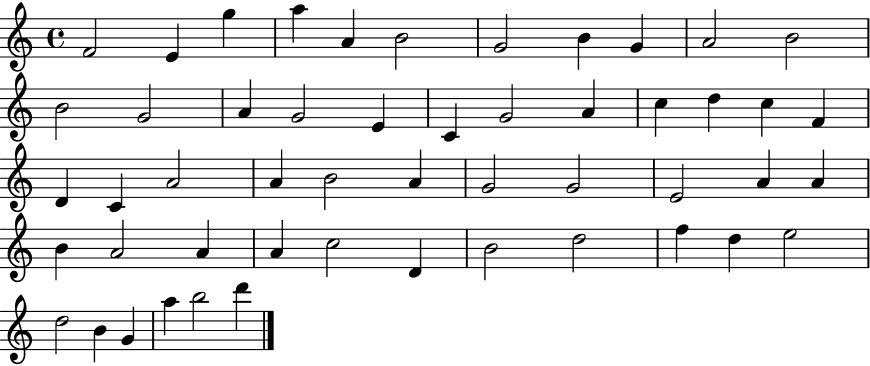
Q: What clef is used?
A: treble